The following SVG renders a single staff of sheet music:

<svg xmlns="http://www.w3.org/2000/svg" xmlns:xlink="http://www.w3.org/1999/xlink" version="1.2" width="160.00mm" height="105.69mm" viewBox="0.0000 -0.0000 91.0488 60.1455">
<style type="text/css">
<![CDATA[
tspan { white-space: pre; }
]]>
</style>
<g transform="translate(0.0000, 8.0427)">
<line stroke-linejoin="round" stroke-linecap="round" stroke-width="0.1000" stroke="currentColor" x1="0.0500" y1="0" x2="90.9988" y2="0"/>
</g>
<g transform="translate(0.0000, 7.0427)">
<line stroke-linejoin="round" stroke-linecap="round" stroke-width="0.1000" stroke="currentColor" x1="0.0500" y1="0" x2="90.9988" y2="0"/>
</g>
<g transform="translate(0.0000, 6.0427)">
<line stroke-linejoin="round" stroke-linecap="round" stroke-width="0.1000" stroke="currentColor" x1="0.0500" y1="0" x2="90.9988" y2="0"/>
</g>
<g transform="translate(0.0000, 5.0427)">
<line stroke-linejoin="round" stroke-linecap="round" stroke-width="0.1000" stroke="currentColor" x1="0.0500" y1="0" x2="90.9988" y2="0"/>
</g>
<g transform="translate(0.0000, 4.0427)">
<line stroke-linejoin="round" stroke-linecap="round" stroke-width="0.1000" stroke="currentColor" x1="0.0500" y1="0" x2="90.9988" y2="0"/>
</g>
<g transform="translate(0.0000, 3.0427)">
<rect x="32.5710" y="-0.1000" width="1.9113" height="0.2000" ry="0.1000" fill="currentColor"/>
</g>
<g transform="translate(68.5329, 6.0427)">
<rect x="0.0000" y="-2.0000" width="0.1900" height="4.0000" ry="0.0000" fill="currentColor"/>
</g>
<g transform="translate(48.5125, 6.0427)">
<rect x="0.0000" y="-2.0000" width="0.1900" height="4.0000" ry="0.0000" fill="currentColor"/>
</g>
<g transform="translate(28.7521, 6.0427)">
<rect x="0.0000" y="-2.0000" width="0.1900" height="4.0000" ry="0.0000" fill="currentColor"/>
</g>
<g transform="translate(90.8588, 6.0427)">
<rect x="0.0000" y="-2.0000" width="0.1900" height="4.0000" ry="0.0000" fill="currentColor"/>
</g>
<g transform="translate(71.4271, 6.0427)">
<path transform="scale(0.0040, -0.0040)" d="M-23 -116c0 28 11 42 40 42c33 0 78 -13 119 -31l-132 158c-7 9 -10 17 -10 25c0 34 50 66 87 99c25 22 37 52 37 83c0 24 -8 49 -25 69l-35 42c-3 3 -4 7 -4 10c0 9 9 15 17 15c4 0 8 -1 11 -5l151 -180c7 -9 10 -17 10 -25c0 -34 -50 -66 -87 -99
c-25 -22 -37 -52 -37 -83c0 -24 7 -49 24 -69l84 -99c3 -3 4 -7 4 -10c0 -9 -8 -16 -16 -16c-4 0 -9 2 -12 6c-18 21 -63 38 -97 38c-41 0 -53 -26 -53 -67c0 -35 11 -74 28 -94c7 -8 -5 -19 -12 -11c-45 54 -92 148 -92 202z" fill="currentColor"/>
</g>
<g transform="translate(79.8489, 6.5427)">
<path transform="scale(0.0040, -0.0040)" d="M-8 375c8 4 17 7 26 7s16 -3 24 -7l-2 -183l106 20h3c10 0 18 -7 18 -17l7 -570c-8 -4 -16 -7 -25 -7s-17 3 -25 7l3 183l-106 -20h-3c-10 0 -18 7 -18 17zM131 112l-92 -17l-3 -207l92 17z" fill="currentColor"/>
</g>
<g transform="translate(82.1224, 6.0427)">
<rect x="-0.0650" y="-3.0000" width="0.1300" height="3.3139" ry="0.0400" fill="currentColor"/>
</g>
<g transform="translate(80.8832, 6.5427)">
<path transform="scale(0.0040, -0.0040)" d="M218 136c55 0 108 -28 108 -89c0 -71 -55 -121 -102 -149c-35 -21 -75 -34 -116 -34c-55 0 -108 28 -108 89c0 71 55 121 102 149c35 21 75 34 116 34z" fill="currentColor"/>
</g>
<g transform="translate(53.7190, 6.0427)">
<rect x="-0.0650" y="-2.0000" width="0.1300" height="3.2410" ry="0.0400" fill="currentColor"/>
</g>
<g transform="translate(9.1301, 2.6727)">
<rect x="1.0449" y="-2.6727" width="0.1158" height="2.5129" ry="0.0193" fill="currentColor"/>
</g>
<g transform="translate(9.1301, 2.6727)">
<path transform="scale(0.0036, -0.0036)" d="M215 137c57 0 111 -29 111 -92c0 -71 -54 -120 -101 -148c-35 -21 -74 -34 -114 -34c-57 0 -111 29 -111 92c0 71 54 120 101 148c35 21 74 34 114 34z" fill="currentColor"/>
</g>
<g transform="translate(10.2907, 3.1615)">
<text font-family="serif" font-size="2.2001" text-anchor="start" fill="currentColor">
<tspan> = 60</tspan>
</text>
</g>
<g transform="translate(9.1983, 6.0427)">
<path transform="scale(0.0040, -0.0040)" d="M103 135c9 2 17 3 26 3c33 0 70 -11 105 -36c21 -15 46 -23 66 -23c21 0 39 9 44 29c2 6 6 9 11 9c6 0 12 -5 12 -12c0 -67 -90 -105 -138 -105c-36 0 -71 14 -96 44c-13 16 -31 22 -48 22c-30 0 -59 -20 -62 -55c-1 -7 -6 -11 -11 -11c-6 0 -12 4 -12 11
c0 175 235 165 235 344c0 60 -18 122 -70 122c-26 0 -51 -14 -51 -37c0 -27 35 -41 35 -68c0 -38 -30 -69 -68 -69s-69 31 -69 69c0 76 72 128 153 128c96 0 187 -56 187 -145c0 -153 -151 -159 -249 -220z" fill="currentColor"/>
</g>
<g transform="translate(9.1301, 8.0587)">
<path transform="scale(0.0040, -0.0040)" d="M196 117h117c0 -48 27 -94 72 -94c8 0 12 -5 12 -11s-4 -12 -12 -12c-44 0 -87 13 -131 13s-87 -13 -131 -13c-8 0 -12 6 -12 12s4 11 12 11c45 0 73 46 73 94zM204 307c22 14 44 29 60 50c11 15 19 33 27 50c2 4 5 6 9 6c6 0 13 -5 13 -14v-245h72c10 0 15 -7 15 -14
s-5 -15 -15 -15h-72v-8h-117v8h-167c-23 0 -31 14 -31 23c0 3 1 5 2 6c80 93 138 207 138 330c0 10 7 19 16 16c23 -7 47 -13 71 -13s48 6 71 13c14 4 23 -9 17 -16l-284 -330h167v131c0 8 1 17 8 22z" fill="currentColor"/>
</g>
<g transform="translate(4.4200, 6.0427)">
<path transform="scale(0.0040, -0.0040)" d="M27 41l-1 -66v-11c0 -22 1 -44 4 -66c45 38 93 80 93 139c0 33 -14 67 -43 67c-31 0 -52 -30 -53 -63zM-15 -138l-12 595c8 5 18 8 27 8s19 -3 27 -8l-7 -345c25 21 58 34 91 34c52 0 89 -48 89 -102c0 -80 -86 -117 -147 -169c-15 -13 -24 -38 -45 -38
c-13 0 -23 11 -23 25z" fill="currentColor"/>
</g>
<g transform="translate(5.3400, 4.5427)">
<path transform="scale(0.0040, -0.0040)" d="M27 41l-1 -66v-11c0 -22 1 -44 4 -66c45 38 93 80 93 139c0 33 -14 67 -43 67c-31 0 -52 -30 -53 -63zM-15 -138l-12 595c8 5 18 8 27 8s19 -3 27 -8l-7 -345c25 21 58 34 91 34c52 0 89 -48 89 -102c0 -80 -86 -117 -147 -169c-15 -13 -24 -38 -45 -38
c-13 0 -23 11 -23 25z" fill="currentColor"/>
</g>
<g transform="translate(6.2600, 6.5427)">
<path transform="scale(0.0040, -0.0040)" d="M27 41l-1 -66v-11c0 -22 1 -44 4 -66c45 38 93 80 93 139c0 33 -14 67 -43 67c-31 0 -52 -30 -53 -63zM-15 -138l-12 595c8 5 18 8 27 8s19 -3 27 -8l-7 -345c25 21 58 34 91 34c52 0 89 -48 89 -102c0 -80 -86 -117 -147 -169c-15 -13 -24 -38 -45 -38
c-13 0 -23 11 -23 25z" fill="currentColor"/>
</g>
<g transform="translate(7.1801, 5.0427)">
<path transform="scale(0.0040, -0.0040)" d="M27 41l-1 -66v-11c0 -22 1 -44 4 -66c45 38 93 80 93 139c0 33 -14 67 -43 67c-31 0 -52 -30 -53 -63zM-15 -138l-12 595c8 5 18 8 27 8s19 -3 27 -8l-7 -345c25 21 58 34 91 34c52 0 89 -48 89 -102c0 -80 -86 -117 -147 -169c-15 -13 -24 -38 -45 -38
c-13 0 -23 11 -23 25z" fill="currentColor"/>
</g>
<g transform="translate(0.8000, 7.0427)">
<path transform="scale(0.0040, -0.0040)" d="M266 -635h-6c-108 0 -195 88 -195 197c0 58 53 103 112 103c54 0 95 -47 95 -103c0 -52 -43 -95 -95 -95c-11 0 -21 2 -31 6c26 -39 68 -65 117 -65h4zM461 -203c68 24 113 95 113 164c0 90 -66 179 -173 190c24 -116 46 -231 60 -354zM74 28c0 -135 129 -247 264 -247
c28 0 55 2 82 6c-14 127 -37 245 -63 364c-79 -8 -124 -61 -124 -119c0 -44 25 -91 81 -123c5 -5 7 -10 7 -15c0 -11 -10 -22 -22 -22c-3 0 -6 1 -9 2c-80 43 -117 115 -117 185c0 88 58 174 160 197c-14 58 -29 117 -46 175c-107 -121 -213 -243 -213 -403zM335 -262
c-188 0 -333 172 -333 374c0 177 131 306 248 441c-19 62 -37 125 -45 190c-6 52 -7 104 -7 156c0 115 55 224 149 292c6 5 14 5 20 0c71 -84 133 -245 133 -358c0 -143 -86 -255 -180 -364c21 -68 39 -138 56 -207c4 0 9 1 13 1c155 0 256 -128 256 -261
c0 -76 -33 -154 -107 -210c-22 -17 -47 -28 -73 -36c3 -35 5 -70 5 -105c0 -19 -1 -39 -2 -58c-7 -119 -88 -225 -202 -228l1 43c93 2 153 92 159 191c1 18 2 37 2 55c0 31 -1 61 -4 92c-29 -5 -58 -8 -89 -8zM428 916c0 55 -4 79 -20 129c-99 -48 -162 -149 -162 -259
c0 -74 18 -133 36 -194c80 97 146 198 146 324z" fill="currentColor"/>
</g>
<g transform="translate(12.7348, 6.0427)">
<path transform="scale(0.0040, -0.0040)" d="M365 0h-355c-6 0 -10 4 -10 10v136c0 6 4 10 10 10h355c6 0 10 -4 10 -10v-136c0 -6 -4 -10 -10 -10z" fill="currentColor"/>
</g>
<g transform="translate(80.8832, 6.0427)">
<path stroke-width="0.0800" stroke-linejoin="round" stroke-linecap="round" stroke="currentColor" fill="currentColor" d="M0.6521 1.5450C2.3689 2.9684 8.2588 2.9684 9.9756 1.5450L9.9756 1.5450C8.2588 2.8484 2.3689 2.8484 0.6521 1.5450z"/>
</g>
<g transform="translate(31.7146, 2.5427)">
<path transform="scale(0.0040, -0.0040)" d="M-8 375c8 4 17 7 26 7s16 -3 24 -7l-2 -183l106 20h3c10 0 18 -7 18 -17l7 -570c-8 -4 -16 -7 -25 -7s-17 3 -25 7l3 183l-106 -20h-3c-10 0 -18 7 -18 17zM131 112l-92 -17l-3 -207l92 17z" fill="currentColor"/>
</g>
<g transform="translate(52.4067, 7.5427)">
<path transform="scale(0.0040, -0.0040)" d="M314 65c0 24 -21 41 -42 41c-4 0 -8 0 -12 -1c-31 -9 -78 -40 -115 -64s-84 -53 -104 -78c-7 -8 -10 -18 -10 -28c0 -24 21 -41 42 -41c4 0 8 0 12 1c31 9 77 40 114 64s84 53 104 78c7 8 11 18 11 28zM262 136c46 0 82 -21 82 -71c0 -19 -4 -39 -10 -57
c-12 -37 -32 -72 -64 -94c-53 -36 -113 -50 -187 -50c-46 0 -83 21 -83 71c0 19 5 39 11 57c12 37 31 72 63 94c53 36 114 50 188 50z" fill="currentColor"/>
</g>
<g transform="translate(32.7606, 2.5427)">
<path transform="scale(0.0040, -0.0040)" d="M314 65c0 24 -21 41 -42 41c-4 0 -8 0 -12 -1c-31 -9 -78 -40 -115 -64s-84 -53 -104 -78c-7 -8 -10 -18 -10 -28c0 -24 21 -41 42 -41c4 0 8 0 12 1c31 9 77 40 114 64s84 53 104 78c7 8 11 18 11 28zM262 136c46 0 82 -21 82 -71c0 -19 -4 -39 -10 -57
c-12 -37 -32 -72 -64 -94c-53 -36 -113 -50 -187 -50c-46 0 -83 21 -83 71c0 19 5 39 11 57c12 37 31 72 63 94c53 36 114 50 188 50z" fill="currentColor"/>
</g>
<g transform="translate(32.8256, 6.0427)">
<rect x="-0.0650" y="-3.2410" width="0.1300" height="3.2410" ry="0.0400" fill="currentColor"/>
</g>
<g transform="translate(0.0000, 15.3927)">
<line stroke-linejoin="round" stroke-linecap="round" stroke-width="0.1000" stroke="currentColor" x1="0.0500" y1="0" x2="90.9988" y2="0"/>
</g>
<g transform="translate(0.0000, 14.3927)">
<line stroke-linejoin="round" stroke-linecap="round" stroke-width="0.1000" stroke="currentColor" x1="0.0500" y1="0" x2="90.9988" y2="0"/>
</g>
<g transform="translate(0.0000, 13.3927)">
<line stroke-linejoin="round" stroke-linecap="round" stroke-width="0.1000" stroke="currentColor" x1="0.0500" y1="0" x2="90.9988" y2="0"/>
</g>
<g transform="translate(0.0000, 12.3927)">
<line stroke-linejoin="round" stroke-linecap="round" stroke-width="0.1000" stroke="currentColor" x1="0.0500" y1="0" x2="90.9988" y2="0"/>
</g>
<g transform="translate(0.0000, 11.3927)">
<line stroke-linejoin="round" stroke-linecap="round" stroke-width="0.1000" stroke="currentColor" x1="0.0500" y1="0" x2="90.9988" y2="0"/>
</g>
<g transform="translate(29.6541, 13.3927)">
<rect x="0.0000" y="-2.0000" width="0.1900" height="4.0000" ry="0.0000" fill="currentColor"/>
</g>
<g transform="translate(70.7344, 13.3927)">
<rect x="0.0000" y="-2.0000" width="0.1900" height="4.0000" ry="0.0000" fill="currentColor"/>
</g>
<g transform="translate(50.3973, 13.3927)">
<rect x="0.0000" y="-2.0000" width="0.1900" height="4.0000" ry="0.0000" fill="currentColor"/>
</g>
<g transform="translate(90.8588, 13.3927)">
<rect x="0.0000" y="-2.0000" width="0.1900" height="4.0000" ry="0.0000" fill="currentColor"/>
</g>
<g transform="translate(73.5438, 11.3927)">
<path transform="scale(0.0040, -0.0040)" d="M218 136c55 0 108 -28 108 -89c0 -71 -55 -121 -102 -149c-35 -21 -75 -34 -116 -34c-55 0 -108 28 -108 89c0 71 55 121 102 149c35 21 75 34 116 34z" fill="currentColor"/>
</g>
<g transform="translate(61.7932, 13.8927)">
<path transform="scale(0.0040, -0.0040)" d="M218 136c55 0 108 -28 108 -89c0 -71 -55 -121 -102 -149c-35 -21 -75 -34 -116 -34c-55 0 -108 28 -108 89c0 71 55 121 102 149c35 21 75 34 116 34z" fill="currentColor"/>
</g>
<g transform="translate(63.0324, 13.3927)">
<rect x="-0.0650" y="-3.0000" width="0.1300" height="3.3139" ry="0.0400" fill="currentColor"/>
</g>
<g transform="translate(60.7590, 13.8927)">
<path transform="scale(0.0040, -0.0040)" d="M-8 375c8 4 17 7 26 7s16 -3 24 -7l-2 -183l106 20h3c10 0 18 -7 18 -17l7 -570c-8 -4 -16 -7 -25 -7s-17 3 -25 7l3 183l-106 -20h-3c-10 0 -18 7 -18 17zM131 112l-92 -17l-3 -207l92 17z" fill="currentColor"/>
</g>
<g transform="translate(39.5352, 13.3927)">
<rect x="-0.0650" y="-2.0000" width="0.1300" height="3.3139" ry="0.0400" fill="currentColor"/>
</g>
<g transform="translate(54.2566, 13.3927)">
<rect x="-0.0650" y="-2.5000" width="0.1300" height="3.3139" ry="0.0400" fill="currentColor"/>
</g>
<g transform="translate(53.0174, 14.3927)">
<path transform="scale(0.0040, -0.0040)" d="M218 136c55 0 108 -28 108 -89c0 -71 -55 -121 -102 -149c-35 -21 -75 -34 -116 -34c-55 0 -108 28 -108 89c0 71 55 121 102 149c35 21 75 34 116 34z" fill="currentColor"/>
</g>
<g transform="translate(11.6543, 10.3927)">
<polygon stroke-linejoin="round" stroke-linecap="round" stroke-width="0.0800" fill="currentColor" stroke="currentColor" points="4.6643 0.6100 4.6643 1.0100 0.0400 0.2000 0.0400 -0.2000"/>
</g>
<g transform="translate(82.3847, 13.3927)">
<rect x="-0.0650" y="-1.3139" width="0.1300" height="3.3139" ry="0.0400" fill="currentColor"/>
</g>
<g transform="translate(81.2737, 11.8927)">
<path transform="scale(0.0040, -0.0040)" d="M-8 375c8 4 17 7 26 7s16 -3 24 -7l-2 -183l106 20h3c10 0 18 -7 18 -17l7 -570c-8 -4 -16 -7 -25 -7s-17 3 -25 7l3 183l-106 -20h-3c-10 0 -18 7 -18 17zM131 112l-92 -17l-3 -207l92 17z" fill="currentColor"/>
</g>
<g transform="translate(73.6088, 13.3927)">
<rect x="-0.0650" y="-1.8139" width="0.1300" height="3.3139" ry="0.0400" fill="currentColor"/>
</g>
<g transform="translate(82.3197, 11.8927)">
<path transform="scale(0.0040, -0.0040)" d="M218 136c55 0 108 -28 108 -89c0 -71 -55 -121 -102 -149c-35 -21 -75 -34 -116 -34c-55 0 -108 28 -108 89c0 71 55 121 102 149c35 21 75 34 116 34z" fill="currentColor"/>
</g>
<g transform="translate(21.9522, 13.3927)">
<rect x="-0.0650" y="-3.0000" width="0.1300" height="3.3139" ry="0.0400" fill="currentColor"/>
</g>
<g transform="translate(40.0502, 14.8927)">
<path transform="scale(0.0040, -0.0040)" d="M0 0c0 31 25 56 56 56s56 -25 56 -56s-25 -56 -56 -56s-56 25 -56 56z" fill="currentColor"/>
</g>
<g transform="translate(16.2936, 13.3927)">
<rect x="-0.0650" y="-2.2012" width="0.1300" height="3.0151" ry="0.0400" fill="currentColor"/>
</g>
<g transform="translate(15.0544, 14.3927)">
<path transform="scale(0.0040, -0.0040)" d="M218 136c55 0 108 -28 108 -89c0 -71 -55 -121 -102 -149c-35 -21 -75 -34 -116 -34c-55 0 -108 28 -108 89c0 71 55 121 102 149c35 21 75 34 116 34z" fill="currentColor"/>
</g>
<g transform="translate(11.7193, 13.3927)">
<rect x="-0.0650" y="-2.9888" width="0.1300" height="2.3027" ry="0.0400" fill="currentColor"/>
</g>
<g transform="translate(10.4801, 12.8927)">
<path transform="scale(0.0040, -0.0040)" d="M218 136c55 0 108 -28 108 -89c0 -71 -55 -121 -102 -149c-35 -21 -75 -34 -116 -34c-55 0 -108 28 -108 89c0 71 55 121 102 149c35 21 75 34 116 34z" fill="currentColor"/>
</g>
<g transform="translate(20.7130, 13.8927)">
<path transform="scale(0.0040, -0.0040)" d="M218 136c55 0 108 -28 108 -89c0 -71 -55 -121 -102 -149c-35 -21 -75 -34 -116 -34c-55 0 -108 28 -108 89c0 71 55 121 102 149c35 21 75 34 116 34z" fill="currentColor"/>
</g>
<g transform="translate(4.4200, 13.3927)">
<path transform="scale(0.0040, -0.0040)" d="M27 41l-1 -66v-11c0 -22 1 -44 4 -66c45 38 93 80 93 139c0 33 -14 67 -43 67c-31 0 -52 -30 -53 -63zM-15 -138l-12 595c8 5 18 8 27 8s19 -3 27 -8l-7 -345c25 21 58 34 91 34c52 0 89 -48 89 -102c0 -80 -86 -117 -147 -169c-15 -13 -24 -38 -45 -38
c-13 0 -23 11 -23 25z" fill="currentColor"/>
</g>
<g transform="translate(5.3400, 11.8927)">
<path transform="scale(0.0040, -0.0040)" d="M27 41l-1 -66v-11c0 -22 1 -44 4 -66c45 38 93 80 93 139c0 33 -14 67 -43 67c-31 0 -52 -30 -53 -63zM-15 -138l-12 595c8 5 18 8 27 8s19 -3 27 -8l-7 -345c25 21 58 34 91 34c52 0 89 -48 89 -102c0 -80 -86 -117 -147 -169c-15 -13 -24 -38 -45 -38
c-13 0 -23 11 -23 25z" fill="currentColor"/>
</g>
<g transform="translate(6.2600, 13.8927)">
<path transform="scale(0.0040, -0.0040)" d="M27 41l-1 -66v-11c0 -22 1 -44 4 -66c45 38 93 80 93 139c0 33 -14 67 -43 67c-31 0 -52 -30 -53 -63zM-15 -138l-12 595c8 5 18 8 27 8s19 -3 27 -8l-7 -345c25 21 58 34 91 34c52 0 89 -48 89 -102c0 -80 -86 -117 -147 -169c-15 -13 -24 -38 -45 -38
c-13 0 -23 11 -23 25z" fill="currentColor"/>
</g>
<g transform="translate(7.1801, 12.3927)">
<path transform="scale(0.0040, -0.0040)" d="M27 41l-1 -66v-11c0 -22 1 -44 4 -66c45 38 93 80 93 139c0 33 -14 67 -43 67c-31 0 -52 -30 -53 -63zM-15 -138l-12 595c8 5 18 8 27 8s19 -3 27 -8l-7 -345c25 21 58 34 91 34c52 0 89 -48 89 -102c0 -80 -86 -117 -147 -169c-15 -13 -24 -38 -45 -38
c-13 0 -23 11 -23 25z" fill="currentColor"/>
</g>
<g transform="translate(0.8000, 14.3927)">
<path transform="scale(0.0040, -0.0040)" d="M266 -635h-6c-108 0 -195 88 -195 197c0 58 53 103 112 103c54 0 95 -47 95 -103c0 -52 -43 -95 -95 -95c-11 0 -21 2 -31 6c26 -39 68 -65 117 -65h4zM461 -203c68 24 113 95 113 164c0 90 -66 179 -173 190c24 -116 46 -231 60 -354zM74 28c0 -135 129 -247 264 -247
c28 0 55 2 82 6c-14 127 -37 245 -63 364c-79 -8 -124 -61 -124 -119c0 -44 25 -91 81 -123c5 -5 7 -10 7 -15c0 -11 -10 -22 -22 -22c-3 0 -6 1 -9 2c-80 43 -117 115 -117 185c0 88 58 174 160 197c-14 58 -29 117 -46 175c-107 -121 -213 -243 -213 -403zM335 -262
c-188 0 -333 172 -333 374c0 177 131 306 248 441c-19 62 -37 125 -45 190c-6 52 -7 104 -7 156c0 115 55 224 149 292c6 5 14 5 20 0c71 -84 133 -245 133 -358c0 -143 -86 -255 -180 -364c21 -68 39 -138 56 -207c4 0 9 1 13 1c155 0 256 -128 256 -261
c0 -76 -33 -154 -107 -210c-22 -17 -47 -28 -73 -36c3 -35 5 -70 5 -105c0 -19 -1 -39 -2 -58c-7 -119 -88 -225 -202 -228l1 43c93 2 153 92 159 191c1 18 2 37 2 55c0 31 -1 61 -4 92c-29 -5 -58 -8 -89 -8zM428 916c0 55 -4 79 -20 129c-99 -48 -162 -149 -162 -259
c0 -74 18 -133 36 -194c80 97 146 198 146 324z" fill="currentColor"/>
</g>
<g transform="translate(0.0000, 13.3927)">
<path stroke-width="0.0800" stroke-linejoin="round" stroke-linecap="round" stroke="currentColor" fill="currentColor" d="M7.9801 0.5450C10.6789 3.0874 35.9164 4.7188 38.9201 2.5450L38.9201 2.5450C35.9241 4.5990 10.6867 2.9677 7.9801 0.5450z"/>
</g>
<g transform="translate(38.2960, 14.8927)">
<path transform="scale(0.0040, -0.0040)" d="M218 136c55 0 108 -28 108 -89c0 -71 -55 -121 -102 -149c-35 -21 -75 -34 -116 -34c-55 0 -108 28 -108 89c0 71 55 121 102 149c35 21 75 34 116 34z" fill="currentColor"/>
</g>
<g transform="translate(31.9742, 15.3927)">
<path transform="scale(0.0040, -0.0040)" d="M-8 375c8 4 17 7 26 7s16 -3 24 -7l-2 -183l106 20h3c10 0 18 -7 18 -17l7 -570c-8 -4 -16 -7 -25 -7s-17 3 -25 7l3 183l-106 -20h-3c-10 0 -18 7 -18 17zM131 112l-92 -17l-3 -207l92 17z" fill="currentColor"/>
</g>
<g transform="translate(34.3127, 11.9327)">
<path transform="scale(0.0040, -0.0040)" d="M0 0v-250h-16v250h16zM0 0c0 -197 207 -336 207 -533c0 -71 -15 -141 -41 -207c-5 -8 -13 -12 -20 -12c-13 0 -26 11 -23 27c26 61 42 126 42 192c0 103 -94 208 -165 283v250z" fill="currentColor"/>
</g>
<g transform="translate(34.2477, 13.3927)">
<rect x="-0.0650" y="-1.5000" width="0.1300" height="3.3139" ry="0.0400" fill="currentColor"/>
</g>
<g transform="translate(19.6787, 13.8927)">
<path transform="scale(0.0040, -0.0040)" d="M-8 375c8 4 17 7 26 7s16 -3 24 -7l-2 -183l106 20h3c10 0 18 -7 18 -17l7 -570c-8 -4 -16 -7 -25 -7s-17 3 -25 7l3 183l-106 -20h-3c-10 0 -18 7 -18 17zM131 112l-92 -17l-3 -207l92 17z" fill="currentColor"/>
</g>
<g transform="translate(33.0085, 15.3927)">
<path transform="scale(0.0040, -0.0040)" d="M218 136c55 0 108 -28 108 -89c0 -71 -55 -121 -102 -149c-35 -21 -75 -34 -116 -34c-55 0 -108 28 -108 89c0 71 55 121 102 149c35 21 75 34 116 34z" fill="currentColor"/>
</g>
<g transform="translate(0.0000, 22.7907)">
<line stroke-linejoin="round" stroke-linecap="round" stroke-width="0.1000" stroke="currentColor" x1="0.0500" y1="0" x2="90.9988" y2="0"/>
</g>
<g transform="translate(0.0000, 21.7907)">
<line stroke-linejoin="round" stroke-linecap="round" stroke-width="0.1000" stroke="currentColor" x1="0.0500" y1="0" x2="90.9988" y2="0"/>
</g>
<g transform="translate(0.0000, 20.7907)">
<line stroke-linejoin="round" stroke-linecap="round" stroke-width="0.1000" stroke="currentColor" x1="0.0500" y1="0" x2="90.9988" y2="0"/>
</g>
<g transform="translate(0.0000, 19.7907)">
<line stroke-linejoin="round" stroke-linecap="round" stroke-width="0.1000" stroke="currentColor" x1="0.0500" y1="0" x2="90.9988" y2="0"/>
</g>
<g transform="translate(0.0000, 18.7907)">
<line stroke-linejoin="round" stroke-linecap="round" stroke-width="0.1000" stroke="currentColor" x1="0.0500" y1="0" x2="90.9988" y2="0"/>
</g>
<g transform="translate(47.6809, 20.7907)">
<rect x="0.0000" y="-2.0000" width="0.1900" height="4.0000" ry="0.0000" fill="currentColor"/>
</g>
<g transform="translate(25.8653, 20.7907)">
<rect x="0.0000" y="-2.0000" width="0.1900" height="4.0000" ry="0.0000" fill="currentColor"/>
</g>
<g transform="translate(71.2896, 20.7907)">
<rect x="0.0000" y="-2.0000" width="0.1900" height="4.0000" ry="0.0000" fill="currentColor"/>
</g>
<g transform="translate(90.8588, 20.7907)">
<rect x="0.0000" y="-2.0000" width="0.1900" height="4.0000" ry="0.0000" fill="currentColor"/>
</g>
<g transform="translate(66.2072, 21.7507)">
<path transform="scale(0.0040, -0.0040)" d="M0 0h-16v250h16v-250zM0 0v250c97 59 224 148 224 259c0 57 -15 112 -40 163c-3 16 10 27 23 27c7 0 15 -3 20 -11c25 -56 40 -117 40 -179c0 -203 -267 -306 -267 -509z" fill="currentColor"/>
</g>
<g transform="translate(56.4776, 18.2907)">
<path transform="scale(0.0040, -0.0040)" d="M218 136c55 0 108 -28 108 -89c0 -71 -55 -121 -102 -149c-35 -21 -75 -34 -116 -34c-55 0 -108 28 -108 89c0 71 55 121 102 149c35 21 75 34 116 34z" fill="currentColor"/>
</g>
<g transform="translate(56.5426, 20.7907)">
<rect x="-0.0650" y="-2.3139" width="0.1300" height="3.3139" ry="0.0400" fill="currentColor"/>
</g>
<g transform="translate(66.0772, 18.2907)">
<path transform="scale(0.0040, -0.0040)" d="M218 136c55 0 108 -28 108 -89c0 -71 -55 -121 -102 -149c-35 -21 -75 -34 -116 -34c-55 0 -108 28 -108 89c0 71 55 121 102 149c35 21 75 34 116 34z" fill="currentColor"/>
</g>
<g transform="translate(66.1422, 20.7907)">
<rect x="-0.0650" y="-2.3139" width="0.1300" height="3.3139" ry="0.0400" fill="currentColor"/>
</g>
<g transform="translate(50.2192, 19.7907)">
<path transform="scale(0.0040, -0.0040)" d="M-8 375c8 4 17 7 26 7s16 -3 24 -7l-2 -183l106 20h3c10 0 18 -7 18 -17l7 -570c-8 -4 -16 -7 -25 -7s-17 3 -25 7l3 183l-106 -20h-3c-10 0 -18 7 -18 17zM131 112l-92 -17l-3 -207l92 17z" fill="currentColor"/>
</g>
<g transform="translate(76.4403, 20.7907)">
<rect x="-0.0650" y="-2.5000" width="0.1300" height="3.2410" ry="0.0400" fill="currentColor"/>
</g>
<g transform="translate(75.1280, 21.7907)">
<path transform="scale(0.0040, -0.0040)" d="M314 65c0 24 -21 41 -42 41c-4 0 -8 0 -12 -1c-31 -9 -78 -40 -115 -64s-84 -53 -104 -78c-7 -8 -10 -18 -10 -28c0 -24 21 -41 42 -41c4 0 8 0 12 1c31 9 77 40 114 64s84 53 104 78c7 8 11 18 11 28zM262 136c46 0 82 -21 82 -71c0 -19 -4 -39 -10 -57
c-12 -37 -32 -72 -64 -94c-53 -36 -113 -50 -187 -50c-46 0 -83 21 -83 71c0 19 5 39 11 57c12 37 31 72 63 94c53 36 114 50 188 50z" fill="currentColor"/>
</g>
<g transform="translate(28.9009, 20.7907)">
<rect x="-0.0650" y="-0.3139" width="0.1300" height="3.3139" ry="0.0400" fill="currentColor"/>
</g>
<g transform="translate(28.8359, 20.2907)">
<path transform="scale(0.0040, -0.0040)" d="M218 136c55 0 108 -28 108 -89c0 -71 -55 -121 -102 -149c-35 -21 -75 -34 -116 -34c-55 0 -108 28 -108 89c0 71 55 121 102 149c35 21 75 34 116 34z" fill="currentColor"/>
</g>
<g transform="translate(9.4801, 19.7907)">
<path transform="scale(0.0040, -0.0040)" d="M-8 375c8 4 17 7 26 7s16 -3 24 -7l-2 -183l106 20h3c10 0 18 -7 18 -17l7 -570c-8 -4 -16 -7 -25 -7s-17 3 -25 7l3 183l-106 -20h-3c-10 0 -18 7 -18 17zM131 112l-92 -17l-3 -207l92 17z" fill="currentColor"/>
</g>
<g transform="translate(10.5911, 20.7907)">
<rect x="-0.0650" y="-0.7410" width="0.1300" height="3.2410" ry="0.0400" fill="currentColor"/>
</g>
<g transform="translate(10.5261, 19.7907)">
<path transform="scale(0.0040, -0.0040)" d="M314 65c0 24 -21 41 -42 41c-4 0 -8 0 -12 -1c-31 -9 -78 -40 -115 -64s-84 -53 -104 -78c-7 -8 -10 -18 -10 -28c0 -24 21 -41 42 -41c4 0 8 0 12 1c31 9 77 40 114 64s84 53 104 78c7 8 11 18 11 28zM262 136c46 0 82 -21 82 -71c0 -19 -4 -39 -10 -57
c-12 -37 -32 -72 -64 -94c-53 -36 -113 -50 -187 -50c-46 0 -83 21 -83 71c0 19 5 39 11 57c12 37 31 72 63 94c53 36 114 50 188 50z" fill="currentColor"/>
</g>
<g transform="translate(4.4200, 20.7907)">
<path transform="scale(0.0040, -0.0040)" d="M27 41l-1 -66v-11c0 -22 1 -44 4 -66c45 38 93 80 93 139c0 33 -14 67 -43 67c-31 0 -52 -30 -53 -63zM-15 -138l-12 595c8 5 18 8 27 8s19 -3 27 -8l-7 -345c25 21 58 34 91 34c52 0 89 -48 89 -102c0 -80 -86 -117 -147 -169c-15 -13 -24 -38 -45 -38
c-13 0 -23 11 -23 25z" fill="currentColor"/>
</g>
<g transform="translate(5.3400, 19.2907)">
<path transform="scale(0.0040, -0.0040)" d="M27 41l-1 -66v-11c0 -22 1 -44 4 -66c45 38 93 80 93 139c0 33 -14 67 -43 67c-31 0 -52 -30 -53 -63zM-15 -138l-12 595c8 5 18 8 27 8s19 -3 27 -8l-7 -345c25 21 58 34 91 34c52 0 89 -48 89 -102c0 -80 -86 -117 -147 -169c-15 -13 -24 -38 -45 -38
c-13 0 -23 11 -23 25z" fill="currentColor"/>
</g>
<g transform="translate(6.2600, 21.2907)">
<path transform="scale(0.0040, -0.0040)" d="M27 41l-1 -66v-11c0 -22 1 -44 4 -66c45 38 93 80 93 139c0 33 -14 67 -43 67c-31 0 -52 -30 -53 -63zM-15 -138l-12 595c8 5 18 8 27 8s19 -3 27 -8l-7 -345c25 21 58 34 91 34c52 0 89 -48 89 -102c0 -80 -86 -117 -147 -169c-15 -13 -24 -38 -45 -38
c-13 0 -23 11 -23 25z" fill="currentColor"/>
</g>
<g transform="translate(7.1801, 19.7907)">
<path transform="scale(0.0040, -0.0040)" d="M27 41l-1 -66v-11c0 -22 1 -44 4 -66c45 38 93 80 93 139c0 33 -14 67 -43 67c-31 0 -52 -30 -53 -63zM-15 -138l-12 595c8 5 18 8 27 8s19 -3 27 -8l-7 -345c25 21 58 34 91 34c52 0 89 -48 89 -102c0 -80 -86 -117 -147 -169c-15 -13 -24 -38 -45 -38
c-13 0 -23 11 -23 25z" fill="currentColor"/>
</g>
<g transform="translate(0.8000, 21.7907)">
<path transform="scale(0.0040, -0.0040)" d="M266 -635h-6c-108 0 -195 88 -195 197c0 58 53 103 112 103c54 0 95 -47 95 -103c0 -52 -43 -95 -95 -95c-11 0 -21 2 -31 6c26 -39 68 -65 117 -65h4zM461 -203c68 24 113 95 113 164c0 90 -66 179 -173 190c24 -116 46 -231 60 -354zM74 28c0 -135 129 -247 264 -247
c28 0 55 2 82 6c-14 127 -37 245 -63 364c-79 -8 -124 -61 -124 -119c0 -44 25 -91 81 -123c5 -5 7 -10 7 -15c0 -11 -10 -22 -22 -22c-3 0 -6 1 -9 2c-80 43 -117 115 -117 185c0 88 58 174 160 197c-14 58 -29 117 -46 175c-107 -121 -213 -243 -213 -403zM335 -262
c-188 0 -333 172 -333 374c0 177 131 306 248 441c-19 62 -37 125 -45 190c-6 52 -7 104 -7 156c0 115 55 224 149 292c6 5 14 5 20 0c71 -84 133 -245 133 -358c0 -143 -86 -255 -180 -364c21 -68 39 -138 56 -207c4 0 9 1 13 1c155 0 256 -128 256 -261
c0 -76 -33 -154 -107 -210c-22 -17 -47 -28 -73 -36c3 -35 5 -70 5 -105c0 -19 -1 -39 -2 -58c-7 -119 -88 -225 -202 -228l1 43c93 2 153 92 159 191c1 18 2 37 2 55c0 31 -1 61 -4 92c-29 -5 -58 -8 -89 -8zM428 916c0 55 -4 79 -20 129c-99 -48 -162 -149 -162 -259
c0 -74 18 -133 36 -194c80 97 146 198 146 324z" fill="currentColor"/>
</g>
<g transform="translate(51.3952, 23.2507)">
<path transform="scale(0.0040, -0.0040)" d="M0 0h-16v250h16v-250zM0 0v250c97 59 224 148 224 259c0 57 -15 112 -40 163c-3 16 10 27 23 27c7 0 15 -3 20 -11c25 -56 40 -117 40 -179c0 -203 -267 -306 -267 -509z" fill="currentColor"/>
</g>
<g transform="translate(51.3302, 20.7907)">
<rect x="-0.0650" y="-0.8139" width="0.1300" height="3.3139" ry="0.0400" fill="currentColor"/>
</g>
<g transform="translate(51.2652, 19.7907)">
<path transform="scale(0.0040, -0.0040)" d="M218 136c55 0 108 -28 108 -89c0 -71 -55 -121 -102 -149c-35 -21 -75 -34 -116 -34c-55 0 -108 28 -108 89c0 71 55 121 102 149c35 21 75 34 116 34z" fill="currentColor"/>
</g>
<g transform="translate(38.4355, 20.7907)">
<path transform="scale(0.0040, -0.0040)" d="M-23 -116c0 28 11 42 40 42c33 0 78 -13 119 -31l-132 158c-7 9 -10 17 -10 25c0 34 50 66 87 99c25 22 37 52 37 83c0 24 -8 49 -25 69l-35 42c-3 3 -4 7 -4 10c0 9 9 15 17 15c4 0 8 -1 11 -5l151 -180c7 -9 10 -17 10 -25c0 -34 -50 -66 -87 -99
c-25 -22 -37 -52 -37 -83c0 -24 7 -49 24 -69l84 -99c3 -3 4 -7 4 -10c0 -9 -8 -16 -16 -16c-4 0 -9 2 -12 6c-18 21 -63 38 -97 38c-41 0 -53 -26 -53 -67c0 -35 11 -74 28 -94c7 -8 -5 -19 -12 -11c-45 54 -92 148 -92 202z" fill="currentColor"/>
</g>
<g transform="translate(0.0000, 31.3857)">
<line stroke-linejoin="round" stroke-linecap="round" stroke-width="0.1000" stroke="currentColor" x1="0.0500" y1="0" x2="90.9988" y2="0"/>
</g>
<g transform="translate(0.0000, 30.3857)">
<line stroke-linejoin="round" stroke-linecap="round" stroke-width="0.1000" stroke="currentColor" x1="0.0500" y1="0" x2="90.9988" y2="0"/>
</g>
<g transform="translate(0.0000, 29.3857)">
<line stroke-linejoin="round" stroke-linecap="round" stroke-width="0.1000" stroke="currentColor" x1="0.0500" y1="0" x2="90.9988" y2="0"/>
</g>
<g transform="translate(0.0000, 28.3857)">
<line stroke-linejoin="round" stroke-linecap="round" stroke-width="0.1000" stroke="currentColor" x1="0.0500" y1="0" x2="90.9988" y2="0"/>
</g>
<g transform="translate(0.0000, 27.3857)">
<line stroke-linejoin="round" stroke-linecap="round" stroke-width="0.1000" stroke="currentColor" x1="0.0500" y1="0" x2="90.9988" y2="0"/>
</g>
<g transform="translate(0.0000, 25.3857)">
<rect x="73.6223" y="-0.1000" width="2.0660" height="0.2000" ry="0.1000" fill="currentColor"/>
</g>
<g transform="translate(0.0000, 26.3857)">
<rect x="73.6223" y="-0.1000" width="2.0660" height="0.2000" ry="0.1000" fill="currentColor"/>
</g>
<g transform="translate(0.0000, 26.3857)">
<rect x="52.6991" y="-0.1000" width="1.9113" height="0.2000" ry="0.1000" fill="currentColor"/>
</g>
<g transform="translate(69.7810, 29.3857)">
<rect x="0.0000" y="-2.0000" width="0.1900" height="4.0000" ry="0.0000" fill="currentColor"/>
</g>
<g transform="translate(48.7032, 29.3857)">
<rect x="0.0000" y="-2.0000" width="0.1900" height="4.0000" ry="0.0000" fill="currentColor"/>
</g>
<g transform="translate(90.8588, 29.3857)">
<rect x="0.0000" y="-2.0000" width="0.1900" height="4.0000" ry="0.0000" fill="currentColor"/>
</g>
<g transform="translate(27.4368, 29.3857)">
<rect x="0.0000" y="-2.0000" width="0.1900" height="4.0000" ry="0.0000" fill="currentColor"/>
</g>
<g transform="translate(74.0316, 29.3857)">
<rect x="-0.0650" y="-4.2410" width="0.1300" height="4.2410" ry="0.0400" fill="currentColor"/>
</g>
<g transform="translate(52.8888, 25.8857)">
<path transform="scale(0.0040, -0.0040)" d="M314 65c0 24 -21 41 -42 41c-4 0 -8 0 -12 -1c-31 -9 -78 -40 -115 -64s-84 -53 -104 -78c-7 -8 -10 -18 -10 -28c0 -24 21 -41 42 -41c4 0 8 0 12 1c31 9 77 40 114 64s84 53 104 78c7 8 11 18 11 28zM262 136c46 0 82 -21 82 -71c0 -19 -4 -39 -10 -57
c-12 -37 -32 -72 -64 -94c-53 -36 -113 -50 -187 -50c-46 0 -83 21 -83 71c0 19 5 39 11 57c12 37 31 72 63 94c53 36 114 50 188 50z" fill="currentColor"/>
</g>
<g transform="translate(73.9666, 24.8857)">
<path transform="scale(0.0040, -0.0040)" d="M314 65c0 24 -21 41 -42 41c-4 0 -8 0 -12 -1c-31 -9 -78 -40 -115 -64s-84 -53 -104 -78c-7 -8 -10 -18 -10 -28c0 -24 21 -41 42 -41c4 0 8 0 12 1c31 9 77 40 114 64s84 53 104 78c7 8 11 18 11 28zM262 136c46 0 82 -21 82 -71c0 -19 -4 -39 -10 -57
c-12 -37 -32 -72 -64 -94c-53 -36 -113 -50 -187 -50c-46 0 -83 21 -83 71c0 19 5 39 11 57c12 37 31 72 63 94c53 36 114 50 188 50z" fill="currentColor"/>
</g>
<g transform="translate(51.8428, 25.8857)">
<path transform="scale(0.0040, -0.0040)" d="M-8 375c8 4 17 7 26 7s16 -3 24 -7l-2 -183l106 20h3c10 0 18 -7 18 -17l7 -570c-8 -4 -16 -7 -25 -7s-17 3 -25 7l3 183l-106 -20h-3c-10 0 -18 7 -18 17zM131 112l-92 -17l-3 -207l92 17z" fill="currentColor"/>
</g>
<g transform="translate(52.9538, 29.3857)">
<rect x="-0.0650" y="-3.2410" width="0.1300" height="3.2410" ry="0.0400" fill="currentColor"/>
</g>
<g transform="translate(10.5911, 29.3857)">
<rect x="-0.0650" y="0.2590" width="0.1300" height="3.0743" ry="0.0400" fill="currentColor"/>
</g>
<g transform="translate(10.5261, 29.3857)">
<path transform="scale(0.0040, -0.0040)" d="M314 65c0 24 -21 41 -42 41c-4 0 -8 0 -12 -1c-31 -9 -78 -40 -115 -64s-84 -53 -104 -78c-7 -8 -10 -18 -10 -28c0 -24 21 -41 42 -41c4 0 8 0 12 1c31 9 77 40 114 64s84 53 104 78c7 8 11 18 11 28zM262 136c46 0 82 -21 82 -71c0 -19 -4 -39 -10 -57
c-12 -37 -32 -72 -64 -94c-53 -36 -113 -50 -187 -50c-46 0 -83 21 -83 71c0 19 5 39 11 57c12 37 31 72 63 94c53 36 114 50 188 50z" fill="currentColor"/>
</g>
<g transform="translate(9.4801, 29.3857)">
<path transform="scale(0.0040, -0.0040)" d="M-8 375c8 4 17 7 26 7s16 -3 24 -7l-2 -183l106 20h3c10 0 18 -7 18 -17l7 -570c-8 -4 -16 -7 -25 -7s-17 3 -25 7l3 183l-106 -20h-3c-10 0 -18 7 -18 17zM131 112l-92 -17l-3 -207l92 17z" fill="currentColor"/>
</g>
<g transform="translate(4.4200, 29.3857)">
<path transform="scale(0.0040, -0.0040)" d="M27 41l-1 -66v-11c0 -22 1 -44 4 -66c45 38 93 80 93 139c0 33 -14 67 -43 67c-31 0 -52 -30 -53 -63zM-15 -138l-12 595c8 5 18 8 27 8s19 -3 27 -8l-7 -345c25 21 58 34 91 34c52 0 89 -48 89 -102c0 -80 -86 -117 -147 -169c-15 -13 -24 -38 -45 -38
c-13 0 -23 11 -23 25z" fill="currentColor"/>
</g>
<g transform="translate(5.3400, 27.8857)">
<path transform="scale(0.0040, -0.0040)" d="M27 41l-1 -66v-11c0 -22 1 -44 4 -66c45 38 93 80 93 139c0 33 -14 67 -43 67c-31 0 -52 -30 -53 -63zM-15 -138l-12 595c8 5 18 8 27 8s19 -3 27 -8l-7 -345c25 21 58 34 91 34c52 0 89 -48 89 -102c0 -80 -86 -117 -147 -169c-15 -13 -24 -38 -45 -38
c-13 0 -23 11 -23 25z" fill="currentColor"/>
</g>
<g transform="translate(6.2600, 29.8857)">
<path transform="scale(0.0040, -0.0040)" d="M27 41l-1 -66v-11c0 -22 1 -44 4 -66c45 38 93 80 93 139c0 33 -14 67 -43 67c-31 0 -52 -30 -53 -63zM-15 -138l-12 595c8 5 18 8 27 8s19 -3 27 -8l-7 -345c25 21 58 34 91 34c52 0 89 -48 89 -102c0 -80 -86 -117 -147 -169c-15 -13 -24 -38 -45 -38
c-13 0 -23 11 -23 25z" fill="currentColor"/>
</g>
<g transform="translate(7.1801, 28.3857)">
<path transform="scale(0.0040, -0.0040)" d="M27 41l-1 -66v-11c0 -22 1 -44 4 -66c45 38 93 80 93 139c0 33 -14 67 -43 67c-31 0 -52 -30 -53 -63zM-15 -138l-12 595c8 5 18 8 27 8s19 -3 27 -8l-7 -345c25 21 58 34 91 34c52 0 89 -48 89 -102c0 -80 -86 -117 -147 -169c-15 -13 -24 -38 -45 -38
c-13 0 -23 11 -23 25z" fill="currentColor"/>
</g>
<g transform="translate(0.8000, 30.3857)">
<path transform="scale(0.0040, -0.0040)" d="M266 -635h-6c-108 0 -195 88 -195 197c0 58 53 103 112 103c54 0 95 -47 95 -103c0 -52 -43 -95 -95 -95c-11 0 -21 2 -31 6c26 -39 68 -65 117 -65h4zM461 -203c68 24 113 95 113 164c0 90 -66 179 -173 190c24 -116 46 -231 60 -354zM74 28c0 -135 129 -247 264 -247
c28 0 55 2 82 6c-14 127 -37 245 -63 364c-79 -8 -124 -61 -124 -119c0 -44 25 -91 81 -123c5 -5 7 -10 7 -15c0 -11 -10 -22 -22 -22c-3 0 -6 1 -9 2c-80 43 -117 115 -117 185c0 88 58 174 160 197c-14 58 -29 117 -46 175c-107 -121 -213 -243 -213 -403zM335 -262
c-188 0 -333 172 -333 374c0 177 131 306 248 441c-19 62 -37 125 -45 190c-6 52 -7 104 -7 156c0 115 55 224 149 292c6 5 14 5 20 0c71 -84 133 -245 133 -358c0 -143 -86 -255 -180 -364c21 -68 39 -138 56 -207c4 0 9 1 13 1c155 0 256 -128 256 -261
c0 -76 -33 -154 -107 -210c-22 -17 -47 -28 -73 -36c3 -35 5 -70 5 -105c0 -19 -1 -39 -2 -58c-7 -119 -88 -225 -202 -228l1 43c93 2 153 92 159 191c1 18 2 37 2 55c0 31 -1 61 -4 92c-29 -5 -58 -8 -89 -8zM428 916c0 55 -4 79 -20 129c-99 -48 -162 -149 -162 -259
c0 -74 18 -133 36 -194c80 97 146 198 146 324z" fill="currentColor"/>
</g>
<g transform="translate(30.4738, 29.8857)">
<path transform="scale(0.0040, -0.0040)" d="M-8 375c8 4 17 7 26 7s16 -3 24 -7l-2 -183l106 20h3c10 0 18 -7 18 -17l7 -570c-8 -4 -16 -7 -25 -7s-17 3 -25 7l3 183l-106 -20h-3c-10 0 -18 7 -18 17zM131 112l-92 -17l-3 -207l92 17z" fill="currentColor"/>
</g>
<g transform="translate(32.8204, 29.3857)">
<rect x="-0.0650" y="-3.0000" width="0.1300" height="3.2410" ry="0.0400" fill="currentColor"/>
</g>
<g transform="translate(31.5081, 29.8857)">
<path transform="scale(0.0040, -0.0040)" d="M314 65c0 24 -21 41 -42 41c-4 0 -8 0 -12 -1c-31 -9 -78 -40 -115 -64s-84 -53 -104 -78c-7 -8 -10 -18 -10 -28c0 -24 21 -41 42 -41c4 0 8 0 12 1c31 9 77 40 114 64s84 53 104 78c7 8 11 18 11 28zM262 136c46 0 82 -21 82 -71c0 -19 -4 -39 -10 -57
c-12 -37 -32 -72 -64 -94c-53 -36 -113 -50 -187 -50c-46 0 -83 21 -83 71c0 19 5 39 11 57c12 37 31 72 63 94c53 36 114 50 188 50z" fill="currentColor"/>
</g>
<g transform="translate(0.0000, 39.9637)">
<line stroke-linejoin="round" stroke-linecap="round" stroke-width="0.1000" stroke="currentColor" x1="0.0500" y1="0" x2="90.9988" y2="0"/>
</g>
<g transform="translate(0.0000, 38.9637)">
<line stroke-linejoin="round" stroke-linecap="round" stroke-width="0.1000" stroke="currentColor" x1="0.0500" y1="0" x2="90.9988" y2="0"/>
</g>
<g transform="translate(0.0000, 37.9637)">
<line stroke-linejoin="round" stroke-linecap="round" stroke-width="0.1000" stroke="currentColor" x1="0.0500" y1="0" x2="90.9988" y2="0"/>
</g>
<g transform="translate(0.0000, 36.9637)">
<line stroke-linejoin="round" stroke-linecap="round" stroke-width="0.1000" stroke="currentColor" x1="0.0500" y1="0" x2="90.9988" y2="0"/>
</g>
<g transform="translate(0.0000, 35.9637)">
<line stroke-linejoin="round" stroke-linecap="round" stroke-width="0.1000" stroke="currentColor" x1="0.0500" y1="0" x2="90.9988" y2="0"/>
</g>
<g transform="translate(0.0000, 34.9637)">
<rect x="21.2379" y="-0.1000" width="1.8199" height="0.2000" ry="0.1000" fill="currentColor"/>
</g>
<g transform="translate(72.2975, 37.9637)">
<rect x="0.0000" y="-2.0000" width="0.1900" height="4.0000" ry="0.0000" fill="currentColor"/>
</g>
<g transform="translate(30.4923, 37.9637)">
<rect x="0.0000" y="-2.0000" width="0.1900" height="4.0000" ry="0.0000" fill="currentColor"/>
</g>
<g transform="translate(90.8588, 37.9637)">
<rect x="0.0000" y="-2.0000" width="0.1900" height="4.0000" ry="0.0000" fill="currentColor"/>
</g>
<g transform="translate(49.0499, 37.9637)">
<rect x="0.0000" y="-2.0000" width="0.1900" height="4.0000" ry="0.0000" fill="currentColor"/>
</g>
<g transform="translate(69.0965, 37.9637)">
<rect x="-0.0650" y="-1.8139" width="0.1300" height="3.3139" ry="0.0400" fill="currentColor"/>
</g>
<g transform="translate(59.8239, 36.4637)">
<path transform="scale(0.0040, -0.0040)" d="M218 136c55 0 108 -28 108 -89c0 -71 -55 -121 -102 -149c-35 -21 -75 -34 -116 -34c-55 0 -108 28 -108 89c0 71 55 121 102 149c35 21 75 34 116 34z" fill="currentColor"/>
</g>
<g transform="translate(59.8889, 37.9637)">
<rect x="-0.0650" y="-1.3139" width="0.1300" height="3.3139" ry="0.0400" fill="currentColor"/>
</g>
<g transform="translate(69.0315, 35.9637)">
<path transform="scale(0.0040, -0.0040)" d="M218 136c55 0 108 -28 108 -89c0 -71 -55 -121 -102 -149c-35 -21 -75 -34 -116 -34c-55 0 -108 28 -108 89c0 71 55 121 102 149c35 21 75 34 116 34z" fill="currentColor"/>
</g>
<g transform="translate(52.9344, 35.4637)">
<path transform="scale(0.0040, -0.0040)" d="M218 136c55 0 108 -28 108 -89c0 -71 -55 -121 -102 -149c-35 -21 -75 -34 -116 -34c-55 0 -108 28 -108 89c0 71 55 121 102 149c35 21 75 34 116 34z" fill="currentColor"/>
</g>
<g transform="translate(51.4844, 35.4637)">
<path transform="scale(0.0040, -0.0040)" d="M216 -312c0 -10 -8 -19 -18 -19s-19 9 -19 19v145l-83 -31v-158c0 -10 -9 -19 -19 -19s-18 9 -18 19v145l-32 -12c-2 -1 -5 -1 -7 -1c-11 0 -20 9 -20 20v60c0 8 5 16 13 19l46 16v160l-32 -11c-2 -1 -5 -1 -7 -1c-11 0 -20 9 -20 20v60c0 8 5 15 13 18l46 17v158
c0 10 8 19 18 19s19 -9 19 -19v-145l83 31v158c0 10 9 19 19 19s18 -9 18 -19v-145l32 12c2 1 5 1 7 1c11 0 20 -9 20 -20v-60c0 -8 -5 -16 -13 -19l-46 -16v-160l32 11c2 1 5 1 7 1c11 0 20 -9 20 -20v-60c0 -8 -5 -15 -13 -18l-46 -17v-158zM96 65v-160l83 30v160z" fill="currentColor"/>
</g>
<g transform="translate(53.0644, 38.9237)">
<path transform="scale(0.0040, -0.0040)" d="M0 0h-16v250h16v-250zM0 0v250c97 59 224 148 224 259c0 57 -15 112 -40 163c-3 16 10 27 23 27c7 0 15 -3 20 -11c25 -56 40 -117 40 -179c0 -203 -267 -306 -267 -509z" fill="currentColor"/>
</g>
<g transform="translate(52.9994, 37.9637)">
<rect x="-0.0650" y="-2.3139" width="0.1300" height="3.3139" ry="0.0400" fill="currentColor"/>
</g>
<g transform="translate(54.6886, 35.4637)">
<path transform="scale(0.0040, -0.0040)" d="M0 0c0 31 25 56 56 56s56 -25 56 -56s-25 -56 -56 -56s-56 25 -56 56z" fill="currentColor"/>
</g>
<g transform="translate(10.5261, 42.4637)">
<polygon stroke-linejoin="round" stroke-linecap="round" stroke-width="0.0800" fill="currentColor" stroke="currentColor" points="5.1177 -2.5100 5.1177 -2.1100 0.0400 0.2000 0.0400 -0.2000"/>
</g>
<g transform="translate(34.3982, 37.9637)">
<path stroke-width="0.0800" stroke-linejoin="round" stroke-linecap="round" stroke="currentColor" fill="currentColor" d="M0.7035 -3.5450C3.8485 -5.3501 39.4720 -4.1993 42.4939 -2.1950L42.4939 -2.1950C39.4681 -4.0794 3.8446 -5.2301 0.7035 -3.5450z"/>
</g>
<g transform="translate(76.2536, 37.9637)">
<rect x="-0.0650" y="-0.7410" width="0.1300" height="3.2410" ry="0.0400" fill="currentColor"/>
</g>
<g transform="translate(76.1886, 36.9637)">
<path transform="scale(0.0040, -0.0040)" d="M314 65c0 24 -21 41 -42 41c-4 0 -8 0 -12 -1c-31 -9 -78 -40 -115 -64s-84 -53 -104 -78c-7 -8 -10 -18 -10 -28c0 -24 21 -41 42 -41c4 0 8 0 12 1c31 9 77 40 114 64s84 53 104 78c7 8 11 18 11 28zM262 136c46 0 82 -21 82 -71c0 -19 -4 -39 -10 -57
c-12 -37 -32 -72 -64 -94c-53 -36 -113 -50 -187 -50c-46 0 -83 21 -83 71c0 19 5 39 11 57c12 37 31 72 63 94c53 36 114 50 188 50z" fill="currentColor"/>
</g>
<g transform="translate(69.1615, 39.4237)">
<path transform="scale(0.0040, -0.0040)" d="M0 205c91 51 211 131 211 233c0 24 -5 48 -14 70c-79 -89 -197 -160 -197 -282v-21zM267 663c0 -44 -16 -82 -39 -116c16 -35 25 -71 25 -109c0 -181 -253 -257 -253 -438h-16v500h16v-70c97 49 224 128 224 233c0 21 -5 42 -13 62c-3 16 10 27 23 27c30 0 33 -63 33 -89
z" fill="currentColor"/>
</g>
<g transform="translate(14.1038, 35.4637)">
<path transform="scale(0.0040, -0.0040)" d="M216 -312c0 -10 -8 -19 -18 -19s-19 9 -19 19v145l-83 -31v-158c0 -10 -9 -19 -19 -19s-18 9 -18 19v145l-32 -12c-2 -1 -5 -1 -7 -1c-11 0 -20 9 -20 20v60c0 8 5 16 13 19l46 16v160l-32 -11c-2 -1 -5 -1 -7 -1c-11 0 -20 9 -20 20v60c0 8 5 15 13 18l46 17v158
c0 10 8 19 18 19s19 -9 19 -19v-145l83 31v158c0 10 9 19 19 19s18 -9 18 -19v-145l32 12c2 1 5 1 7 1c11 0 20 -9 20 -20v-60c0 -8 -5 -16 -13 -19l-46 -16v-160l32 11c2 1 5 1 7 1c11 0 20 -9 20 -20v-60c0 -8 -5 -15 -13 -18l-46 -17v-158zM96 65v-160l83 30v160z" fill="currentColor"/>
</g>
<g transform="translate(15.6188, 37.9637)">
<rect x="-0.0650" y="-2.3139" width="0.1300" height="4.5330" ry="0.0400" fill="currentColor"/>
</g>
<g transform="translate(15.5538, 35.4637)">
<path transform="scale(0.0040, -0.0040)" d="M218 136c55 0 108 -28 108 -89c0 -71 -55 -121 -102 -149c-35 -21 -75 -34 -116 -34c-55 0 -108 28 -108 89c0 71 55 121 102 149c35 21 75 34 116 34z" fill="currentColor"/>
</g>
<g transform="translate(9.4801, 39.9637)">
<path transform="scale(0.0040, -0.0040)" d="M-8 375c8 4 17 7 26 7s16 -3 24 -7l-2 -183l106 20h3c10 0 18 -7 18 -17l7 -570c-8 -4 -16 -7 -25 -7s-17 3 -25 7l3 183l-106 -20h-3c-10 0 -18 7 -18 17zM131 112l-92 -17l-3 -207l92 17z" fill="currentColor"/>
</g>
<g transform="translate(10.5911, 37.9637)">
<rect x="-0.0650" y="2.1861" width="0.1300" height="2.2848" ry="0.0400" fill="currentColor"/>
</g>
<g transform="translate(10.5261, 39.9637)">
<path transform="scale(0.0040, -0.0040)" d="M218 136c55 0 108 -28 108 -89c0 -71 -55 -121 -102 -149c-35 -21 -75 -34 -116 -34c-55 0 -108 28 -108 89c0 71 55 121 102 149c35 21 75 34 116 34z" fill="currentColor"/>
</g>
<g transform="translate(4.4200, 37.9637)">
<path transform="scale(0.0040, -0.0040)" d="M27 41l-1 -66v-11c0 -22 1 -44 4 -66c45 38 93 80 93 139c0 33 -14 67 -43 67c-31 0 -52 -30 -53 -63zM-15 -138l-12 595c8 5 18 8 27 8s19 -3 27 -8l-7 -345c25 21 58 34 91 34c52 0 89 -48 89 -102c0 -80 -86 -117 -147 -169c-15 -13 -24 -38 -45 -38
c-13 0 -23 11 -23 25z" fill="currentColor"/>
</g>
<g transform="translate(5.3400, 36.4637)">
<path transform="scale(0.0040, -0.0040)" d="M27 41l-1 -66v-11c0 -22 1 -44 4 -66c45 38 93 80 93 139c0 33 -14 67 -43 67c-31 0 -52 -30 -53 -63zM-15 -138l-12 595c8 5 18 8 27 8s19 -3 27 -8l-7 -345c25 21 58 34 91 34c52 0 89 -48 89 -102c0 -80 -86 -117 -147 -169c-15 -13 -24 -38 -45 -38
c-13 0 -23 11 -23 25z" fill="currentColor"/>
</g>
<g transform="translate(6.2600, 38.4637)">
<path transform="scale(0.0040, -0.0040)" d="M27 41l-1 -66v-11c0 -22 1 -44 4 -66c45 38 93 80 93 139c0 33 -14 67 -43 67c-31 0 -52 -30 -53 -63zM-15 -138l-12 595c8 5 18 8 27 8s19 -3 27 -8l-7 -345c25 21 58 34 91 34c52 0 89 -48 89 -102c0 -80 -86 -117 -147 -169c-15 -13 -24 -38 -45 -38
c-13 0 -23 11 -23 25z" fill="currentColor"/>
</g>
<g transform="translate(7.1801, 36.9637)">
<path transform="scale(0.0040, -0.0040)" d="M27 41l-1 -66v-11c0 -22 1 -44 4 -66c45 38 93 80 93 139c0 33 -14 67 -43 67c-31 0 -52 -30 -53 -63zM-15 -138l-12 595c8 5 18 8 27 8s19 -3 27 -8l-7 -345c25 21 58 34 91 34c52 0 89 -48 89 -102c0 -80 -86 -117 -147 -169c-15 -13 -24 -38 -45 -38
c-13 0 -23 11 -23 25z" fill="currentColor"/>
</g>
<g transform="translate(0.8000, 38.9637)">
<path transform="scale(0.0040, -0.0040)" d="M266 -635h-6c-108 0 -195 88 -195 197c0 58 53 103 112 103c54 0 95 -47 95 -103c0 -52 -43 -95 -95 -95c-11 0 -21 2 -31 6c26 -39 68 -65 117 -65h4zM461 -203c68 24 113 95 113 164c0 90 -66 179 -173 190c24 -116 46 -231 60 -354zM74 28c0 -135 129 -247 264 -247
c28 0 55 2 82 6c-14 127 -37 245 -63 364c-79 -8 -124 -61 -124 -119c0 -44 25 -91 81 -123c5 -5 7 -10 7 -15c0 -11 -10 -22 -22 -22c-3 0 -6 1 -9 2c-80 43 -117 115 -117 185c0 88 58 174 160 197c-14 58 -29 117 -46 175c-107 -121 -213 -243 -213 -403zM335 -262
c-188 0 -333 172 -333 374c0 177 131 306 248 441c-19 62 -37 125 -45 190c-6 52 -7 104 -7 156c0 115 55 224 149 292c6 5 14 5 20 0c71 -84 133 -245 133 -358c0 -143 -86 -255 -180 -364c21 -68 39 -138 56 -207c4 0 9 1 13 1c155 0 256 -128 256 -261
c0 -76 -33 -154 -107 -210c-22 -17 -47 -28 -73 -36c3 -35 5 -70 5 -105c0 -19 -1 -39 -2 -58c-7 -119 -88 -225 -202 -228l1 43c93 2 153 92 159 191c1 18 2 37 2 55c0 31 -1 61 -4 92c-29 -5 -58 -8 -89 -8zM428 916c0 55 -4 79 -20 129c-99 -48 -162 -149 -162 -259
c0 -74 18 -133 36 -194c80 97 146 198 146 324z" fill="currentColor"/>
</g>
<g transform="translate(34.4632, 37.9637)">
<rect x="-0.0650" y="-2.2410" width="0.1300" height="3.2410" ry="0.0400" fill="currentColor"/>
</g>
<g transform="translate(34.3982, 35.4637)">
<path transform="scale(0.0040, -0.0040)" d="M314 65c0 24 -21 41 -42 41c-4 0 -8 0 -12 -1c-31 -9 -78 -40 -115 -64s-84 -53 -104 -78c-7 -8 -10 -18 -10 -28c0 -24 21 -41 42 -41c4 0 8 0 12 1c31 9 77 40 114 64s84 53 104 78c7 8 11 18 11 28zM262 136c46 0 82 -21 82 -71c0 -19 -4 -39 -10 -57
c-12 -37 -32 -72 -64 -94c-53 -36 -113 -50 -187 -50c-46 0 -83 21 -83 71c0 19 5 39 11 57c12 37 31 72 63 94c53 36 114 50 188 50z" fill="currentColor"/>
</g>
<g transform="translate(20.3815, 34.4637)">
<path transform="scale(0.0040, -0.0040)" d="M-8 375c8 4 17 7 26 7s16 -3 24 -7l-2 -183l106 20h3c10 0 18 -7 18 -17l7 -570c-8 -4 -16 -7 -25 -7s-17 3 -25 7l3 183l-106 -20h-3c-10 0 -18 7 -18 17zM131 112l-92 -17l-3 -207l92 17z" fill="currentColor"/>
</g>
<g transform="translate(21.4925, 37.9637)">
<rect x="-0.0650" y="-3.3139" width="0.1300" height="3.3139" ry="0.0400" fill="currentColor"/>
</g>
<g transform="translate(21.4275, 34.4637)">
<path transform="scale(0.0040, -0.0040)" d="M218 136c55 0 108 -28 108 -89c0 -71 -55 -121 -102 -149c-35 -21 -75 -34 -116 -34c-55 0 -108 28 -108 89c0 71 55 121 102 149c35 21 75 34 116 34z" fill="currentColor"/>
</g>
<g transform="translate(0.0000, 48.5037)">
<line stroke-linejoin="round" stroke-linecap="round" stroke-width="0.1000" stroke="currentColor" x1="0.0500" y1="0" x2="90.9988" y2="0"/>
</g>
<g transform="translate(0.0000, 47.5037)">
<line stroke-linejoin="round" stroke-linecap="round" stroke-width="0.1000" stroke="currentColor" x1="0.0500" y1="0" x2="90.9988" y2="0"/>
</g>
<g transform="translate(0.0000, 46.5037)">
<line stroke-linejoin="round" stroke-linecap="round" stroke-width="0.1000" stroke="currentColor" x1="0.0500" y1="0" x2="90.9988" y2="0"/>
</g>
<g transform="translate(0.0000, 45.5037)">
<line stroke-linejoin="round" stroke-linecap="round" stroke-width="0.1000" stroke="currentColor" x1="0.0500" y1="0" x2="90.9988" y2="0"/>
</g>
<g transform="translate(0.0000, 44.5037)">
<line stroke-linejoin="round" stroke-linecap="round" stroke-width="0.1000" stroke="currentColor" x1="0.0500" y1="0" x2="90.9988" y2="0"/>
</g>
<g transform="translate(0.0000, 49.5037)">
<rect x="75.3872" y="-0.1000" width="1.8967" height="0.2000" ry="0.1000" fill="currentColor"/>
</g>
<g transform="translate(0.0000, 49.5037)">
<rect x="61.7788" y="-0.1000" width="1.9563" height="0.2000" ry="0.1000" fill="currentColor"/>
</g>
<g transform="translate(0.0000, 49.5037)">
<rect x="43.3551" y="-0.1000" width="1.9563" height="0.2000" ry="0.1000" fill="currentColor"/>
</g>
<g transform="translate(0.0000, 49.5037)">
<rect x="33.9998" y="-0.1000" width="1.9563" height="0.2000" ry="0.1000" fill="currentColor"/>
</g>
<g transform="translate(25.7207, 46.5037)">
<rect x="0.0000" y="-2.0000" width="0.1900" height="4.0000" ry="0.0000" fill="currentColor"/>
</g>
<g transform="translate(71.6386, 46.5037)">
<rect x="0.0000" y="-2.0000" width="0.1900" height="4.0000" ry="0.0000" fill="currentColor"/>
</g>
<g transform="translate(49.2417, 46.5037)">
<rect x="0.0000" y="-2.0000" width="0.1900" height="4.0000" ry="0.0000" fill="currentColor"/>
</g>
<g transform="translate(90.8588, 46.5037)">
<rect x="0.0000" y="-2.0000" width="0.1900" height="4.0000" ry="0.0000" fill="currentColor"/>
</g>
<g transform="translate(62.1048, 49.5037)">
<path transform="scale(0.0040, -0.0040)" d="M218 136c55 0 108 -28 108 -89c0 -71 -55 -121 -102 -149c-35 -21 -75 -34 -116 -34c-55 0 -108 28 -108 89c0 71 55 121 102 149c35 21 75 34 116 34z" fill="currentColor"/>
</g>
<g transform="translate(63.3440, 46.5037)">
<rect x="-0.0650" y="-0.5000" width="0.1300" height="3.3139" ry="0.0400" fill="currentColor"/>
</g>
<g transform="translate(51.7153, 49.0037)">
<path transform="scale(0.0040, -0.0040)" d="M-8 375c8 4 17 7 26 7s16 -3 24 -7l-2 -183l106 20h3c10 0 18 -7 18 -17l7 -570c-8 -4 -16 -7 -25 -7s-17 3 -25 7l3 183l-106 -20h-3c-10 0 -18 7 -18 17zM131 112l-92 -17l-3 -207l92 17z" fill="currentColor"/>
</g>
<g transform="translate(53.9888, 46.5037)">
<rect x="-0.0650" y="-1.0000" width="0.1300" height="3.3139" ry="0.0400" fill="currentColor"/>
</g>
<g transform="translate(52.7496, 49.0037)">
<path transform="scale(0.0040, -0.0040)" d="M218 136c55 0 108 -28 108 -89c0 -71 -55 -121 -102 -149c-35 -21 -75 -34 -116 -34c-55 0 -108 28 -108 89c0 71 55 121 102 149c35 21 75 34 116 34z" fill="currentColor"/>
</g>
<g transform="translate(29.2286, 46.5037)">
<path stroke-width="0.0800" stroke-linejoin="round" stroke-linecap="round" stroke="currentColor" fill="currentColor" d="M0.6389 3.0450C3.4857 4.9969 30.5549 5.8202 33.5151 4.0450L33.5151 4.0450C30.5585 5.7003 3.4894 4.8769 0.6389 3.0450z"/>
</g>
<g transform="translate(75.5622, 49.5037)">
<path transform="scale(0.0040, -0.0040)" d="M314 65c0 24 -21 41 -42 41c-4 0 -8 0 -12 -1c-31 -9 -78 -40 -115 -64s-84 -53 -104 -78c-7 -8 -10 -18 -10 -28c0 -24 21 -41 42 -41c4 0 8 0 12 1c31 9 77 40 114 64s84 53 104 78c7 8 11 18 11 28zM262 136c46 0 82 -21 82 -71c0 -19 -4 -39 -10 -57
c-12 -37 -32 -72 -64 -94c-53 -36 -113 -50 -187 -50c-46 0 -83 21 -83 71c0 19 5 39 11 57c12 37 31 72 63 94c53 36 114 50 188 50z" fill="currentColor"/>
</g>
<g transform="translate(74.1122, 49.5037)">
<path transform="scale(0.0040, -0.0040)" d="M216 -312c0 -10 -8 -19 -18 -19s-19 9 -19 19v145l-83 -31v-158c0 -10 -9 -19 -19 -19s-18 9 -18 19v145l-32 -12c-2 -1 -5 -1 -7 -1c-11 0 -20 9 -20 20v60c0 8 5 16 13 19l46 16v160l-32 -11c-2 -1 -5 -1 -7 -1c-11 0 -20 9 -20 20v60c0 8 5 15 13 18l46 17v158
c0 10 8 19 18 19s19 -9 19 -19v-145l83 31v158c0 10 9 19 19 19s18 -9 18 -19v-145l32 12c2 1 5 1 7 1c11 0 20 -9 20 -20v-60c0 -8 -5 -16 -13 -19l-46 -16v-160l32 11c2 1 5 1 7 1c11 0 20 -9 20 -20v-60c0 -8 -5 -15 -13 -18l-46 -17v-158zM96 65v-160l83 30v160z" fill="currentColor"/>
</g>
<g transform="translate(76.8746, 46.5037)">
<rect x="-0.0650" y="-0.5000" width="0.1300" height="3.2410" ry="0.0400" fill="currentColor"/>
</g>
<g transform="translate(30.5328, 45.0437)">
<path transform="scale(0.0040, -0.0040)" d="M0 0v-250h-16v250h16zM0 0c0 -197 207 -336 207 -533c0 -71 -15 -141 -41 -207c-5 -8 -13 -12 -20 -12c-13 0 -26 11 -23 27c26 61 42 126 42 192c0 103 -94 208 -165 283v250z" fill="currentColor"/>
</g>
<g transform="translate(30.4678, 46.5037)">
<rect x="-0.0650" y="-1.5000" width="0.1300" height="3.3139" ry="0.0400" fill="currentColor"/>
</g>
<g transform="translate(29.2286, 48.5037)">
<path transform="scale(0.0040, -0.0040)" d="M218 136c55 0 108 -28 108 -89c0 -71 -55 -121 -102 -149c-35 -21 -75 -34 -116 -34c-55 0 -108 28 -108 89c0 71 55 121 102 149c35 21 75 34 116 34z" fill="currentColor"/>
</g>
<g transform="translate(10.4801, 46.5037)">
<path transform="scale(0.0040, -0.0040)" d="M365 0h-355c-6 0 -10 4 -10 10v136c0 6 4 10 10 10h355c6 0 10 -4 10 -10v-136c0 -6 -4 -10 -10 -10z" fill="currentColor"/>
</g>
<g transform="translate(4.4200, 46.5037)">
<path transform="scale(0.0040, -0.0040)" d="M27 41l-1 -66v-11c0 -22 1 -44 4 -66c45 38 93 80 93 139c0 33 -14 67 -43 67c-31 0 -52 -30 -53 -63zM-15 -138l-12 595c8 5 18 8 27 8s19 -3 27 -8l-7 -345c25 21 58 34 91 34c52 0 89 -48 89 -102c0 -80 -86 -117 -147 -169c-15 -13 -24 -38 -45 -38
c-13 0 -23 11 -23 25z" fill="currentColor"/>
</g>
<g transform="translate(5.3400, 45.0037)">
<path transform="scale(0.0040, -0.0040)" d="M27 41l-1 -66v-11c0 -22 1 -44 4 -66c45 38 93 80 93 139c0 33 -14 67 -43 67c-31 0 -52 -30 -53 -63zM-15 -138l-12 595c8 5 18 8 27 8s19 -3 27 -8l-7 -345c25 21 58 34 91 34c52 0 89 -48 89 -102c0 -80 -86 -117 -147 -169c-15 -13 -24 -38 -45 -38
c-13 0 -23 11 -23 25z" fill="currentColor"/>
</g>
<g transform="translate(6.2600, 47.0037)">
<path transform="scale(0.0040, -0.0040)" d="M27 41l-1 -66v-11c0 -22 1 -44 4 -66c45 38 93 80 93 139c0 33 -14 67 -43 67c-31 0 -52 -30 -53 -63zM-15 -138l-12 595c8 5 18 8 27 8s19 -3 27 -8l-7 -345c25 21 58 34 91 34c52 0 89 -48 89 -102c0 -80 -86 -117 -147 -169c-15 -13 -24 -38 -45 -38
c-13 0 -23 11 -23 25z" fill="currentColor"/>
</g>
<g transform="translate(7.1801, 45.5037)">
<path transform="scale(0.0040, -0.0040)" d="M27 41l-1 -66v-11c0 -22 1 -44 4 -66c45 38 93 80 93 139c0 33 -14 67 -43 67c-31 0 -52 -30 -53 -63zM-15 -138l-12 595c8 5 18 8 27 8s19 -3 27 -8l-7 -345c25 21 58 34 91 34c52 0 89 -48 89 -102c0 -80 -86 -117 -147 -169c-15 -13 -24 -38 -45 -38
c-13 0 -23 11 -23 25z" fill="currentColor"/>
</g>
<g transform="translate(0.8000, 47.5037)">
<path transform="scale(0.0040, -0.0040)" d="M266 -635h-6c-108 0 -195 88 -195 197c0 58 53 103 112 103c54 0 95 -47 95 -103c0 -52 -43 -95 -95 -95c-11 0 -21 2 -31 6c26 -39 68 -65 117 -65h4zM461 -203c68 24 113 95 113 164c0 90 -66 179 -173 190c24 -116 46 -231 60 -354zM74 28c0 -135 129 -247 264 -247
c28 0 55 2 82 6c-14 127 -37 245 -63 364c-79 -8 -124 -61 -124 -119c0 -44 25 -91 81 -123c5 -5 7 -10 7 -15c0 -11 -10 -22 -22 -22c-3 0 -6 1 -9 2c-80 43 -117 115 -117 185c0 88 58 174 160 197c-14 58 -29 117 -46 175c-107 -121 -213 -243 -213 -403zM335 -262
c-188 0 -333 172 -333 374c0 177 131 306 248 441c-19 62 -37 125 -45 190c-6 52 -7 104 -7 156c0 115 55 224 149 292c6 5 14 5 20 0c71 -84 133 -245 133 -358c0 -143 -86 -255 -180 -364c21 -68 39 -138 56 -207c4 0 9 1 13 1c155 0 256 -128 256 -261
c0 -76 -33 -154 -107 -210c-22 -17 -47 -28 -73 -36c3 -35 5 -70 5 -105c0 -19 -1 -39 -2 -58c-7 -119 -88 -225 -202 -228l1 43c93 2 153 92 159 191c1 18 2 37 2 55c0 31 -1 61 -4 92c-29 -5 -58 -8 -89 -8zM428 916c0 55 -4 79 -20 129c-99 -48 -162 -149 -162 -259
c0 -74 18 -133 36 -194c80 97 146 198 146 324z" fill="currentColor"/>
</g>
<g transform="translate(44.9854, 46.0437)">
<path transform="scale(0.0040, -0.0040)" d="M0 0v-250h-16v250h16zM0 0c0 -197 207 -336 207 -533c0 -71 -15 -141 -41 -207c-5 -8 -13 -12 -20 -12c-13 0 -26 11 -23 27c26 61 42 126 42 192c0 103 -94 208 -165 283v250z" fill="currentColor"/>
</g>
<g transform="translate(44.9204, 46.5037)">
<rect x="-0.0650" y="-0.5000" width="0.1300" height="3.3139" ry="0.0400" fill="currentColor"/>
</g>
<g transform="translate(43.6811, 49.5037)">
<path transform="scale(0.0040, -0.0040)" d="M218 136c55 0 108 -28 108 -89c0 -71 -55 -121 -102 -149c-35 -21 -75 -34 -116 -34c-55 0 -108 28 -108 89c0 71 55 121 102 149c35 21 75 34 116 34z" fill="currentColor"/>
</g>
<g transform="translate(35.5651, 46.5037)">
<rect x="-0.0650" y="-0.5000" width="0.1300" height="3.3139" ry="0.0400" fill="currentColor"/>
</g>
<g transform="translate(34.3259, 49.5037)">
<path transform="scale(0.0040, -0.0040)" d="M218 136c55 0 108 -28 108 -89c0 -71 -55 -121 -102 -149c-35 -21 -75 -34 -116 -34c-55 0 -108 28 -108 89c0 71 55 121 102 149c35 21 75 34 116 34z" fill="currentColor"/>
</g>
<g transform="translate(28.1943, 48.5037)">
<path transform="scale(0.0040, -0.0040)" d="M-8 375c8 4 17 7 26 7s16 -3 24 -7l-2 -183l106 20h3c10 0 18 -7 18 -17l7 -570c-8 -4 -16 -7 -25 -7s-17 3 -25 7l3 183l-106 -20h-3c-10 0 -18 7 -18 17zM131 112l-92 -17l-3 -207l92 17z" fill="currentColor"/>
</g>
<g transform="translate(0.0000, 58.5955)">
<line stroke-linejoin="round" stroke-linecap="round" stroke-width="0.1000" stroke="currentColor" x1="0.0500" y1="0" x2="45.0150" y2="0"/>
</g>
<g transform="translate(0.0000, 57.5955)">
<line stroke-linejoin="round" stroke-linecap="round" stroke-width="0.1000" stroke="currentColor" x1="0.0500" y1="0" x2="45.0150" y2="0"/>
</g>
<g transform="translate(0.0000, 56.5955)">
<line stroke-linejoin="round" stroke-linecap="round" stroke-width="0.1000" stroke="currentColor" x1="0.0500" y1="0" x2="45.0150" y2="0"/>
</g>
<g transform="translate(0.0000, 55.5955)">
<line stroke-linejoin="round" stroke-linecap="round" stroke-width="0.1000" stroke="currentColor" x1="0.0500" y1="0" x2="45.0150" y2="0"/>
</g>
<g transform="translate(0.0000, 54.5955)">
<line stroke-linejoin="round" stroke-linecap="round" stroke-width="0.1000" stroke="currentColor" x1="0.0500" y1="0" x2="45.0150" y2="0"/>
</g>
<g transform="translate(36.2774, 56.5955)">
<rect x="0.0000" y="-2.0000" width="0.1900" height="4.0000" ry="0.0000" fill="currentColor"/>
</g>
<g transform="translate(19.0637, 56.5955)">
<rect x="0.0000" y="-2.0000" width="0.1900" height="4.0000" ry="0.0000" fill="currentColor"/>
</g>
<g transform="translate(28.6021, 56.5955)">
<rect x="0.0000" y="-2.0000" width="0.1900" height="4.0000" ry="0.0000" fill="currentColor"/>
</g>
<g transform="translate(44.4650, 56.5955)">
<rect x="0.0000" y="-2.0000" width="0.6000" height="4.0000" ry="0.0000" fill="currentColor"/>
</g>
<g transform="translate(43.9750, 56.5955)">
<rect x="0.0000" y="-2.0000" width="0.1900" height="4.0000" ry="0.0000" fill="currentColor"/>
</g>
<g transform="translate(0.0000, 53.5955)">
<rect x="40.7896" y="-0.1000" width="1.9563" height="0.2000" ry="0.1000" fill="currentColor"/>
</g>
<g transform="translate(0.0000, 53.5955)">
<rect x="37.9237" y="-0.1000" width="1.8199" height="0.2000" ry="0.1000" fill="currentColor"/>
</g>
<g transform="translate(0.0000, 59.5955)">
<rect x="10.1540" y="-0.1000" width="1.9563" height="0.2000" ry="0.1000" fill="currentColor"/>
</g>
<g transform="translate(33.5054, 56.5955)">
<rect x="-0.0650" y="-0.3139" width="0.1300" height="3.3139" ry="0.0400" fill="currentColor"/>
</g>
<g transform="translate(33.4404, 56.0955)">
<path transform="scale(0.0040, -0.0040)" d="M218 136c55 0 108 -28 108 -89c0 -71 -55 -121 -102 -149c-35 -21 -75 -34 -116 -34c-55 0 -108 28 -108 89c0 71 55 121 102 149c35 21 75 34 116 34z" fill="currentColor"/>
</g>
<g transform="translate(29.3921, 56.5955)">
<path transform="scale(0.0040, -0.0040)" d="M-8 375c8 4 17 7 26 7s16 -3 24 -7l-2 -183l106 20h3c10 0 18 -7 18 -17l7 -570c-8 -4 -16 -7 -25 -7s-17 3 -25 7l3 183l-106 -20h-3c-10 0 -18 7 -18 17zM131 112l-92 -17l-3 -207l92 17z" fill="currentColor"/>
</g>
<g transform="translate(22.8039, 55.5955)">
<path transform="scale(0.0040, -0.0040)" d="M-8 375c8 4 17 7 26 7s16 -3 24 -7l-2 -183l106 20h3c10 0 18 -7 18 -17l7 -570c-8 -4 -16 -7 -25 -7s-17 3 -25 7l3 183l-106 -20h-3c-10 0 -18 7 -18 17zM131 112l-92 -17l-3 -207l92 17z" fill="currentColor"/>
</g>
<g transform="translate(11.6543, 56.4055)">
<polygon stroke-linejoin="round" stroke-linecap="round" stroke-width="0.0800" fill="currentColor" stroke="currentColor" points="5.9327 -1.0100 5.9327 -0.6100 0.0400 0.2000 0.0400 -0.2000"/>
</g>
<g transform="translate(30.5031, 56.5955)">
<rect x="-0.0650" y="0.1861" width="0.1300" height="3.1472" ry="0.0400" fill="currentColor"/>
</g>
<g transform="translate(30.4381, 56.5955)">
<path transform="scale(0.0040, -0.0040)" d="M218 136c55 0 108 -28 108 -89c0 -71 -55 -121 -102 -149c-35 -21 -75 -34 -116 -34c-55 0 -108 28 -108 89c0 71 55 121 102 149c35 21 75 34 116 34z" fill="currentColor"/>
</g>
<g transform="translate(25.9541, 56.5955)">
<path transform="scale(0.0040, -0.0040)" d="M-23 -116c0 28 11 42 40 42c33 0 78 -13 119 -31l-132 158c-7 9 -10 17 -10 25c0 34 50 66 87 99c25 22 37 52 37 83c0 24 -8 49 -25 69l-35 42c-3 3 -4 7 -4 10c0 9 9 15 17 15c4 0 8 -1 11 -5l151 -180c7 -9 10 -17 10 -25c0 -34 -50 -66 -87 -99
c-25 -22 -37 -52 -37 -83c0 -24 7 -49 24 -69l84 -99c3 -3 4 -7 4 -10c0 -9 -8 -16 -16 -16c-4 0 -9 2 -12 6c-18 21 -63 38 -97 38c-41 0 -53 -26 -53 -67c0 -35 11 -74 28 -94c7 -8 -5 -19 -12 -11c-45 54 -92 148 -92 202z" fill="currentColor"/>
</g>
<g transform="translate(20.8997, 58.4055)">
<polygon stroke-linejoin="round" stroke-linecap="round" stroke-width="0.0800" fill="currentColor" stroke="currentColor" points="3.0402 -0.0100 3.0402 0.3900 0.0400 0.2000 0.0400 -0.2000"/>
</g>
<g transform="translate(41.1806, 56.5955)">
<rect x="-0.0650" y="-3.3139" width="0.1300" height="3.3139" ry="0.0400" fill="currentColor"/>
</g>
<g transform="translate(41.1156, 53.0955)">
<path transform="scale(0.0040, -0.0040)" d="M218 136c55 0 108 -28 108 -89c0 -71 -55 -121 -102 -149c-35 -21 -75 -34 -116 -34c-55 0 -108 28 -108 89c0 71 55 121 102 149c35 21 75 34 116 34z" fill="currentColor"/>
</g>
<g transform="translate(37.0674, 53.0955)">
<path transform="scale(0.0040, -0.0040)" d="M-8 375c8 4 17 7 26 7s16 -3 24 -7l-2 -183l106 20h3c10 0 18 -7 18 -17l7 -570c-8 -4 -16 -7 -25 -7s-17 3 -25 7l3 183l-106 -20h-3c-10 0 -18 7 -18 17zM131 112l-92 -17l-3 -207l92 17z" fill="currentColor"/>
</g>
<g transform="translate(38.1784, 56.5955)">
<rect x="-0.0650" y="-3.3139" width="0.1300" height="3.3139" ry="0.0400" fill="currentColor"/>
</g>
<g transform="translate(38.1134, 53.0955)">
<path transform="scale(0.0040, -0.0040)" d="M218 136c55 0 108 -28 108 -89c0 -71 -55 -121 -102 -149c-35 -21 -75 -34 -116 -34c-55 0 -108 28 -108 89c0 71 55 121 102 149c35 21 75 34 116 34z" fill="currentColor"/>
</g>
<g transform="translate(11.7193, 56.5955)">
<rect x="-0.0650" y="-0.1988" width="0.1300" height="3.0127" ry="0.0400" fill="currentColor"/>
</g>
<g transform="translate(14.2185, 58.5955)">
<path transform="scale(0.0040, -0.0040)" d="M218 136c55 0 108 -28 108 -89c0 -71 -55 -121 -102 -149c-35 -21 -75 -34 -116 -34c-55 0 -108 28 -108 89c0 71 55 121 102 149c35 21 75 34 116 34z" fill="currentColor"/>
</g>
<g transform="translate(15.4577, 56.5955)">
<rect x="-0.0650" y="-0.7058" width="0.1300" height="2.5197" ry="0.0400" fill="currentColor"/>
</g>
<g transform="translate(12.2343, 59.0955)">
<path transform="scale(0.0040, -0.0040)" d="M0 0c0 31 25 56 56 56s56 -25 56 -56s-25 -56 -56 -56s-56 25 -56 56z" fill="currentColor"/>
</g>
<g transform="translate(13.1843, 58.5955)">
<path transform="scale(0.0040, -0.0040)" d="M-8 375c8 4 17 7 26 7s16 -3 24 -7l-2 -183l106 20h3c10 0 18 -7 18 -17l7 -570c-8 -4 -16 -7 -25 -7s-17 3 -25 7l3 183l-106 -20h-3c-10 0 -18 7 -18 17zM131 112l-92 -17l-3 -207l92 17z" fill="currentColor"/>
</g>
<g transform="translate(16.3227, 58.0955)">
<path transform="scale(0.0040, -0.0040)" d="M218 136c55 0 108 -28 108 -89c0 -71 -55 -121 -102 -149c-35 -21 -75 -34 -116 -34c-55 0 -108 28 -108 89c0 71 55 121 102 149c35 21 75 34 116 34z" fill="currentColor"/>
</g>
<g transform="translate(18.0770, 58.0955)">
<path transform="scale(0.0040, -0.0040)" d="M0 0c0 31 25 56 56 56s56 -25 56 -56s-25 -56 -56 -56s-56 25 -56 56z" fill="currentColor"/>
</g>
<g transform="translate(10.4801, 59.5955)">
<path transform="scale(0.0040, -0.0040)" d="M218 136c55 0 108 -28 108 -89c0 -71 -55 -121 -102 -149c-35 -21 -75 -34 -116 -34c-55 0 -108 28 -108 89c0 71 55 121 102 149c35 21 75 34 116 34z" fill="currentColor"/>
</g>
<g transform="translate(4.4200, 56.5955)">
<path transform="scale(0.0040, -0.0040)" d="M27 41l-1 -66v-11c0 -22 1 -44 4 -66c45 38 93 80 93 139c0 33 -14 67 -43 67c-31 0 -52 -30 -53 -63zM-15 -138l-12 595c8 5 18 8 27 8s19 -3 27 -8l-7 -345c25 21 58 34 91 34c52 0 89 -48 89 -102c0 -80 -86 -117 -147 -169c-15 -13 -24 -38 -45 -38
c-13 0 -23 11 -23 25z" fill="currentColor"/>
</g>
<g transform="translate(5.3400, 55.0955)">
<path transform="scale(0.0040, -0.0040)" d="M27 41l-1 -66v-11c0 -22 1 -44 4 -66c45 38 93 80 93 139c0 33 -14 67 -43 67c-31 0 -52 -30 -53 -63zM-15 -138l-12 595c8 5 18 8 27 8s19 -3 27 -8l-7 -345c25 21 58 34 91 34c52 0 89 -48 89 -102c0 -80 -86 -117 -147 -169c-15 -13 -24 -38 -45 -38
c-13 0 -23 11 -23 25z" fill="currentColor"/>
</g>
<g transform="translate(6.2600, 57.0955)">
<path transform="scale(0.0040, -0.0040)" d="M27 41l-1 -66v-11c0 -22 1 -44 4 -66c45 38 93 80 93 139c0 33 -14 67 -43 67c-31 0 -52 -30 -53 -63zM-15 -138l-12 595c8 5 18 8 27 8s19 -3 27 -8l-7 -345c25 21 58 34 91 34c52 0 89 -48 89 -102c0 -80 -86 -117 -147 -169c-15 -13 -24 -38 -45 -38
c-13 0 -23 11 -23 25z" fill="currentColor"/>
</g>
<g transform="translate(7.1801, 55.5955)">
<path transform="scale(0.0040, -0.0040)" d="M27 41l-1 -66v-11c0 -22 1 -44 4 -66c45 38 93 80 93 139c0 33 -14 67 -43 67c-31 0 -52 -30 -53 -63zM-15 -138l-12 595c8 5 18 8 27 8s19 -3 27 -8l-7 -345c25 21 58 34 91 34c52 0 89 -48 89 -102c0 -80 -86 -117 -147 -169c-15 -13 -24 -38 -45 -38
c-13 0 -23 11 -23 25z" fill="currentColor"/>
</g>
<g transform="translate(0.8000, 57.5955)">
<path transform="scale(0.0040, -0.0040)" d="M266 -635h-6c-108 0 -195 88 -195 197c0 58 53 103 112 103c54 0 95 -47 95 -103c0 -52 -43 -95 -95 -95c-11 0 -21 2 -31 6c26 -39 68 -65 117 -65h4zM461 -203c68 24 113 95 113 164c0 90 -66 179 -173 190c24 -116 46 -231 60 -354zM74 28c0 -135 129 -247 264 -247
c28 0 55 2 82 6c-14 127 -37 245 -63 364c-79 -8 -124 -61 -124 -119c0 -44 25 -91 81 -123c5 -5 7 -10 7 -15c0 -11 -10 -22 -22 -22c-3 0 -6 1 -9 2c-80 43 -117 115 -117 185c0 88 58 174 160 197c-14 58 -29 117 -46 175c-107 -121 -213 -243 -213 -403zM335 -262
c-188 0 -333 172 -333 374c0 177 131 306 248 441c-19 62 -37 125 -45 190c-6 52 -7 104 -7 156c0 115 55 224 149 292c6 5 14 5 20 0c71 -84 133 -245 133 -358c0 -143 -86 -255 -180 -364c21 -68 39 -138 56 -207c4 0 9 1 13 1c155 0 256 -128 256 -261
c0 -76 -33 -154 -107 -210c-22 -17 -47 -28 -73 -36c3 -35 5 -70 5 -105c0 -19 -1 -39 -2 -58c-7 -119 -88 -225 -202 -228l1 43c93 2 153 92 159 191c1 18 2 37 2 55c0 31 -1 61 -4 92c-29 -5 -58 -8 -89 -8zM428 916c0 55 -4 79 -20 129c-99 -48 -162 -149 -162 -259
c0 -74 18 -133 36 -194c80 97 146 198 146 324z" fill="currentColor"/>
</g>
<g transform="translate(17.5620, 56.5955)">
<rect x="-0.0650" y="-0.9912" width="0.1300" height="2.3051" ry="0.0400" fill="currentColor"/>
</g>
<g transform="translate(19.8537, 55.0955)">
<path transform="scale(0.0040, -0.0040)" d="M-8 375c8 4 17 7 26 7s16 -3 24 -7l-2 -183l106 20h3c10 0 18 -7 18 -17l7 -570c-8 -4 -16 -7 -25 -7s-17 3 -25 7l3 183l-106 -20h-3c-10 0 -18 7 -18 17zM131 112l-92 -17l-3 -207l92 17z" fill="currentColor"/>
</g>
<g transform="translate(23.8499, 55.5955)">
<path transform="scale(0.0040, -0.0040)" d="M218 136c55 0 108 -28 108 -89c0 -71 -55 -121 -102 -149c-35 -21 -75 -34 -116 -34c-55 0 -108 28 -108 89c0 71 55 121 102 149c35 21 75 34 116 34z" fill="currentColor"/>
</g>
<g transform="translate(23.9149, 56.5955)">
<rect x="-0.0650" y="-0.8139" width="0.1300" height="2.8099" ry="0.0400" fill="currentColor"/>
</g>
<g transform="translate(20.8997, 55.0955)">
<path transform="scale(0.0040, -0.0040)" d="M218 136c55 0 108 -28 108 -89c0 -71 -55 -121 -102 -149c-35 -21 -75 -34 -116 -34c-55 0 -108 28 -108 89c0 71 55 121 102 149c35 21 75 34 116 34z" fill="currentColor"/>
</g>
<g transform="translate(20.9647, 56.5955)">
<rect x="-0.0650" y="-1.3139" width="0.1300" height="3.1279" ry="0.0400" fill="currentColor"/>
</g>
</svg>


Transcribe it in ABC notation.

X:1
T:
M:2/4
L:1/8
Q:1/4=60
K:Ab
z4 | =b4 | F4 | z2 (=A2 |
c G =A2 | =E F3) | G2 =A2 | f2 =e2 |
=d4 | c2 z2 | =d g2 g | G4 |
=B4 | =A4 | =b4 | d'4 |
=E ^g =b2 | (g4 | ^g3/2 e2 f/2 | d4) |
z4 | (=E C2 C | =D2 C2) | ^C4 |
C3/2 =E F3/2 | =e =d z2 | =B2 c2 | =b2 =b2 |]